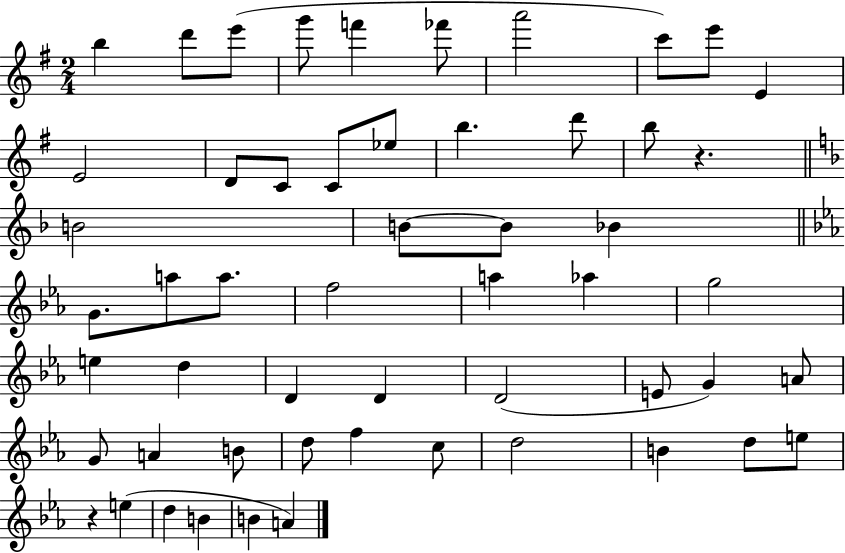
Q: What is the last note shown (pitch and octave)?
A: A4